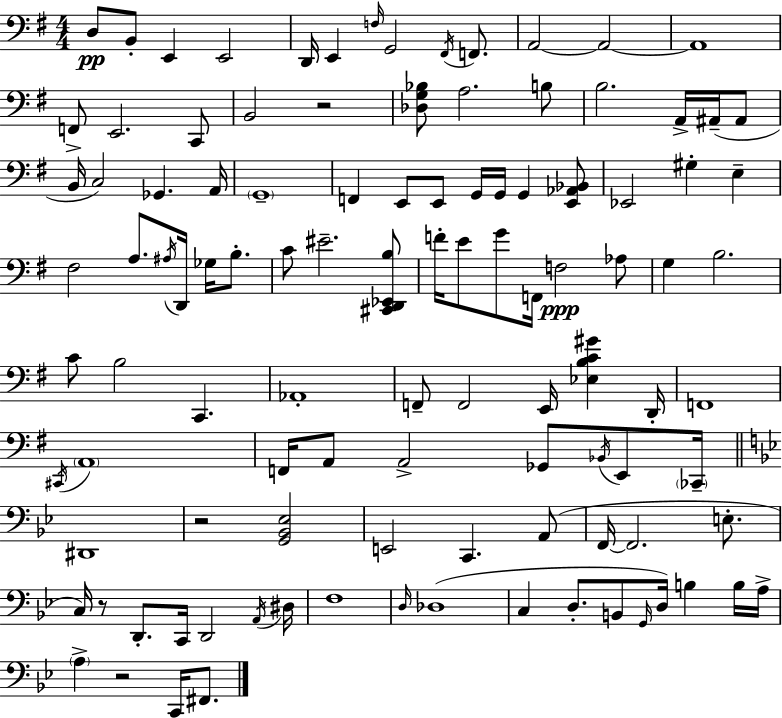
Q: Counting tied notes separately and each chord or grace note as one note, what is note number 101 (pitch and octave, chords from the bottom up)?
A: A3